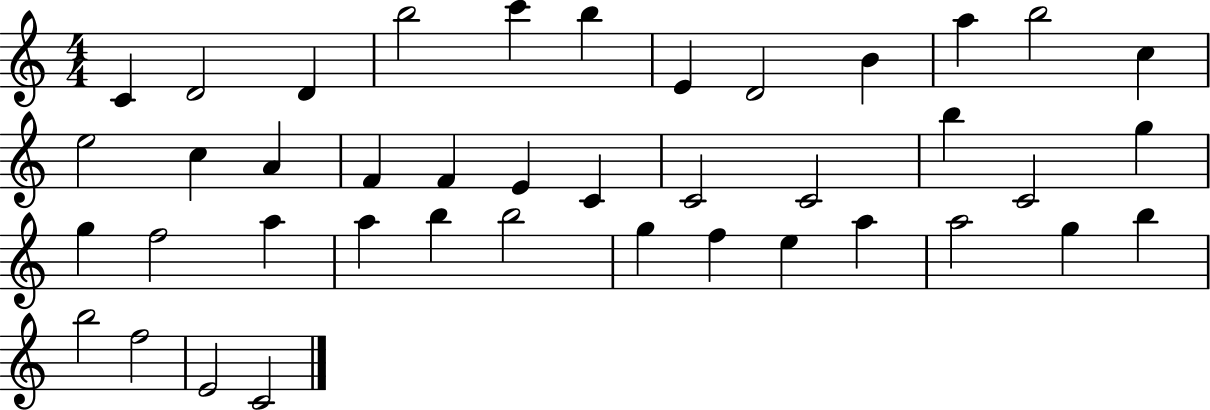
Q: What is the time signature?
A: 4/4